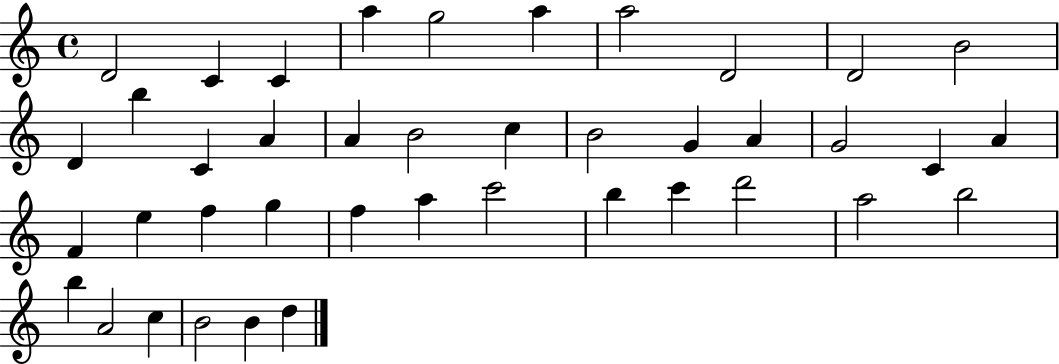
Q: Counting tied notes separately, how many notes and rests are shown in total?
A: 41